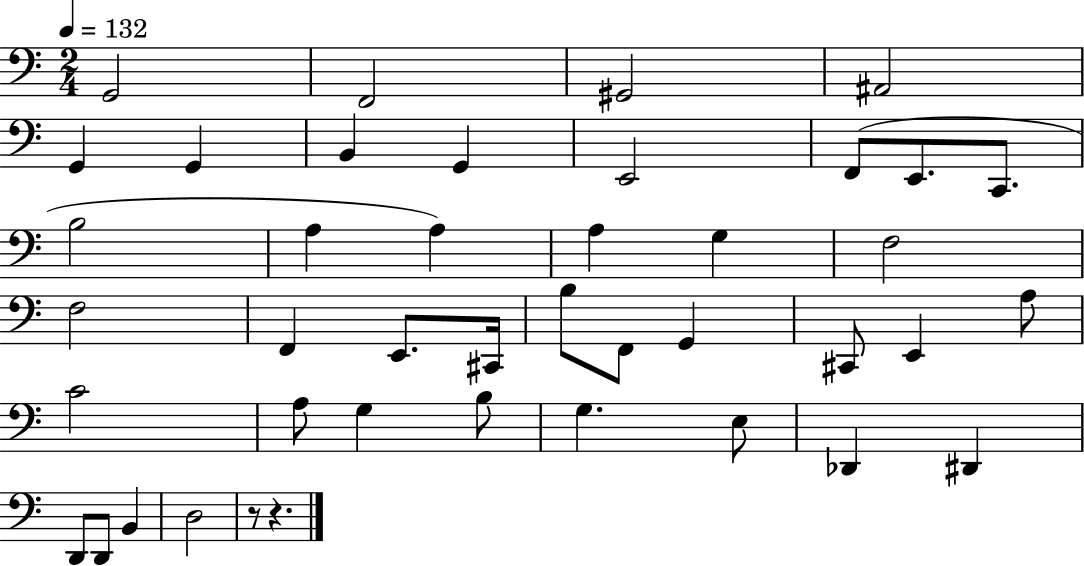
X:1
T:
M:2/4
L:1/8
Q:1/4=132
K:C clef=bass
G,,4 | F,,4 | ^G,,4 | ^A,,4 |
G,,2 G,,2 | B,,2 G,,2 | E,,4 | (F,, E,,3/2 C,,3/2 |
B,4 | A,2 A,2) | A,2 G,2 | F,4 |
F,4 | F,,2 E,,3/2 ^C,,/2 | B, F,, G,,2 | ^C,, E,,2 A, |
C4 | A, G,2 B, | G,3 E, | _D,,2 ^D,,2 |
D,, D,, B,,2 | D,4 | z z3 |]